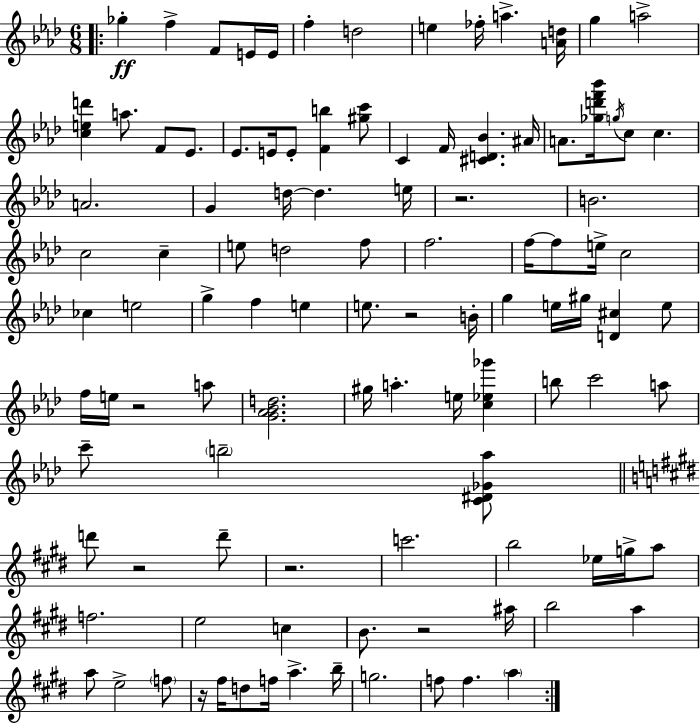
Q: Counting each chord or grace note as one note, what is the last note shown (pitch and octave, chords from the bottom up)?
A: A5